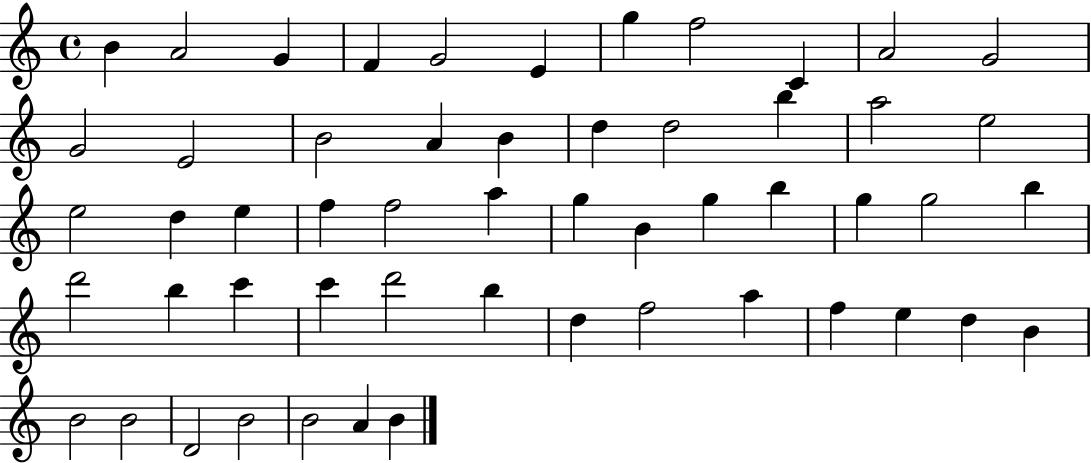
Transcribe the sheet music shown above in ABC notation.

X:1
T:
M:C
L:1/8
K:C
B2 A4 G2 | F2 G4 E2 | g2 f4 C2 | A4 G4 |
G4 E4 | B4 A2 B2 | d2 d4 b2 | a4 e4 |
e4 d2 e2 | f2 f4 a2 | g2 B2 g2 b2 | g2 g4 b2 |
d'4 b2 c'2 | c'2 d'4 b2 | d2 f4 a2 | f2 e2 d2 B2 |
B4 B4 | D4 B4 | B4 A2 B2 |]